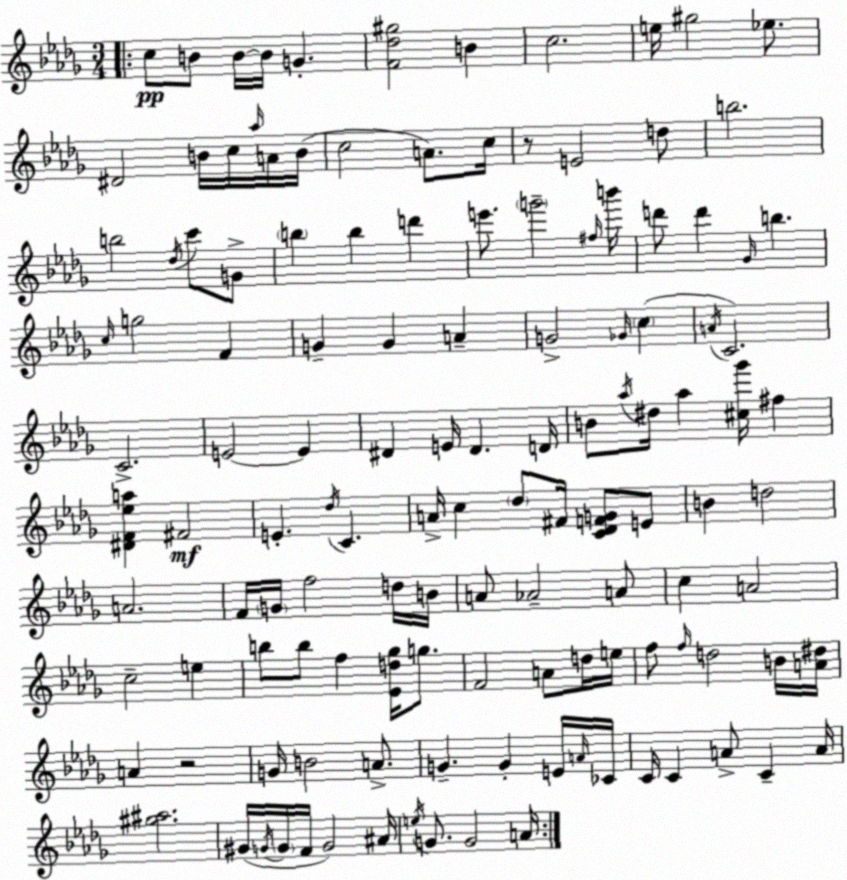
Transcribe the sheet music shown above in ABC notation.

X:1
T:
M:3/4
L:1/8
K:Bbm
|: !pp!c =B =B/2- =B/2 .=G3 | [Fd^g]4 =B2 | c6 | =e/2 ^g4 _e3/2 |
^D4 =B/2 c/2 {a/2} =A/2 (=B/2 | c4 =A3/2) c/2 | z =E4 =d | =b6 |
=b4 {/d/2} c' !accent!=G | =b2 =b2 =d'2 | =e'3/2 !tenuto!=g'4 {^f/2} =b'/2 | =d' =d'2 {G/2} =b3 |
{c/2} =g4 F2 | !tenuto!=G2 =G2 !tenuto!=A2 | !accent!=G4 {_G/2} (c2 | {/=A/2} C6) |
!accent!C6 | =E4- =E2 | ^D2 =E/2 ^D3 =D/2 | =B {/a/2} ^d/2 a2 [^cg']/2 ^f2 |
[^DFe=a]2 !mf!^F4 | .=E3 {/d/2} C3 | !accent!=A/2 c2 d ^F/2 [CD=F=G] =E | =B2 =d4 |
=A6 | F/2 =G/2 f4 =d/2 =B/2 | =A !tenuto!_A4 =A | c2 =A4 |
!tenuto!c4 =e2 | =b =b f2 [E=dg]/2 =g3/2 | F4 =A =d/2 =e/2 | f {f/2} =d4 =B/2 [=A^d]/2 |
=A2 z4 | =G/2 =B4 !accent!=A3/2 | !tenuto!=G3 .=G2 =E/2 {=A/2} _C/2 | C/2 C2 !accent!=A !tenuto!C2 =A/2 |
[^g^a]6 | (^G/2 {/=G/2} =G/2 F/2 =G4) ^A/2 | {/=e/2} =G3/2 =G4 =A/2 :|